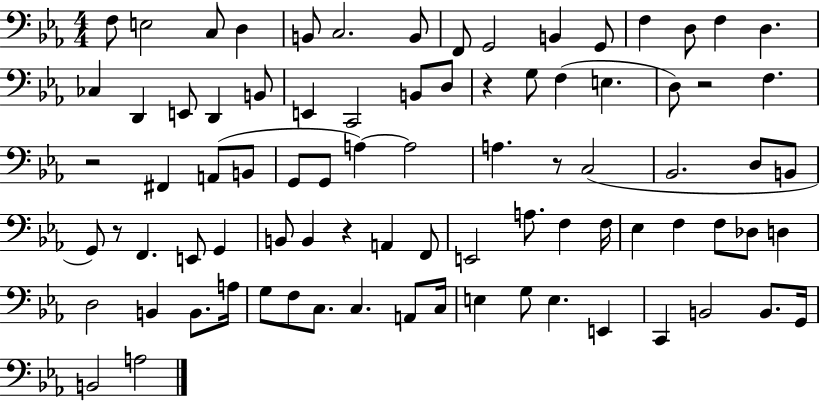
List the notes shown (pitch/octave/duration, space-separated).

F3/e E3/h C3/e D3/q B2/e C3/h. B2/e F2/e G2/h B2/q G2/e F3/q D3/e F3/q D3/q. Cb3/q D2/q E2/e D2/q B2/e E2/q C2/h B2/e D3/e R/q G3/e F3/q E3/q. D3/e R/h F3/q. R/h F#2/q A2/e B2/e G2/e G2/e A3/q A3/h A3/q. R/e C3/h Bb2/h. D3/e B2/e G2/e R/e F2/q. E2/e G2/q B2/e B2/q R/q A2/q F2/e E2/h A3/e. F3/q F3/s Eb3/q F3/q F3/e Db3/e D3/q D3/h B2/q B2/e. A3/s G3/e F3/e C3/e. C3/q. A2/e C3/s E3/q G3/e E3/q. E2/q C2/q B2/h B2/e. G2/s B2/h A3/h